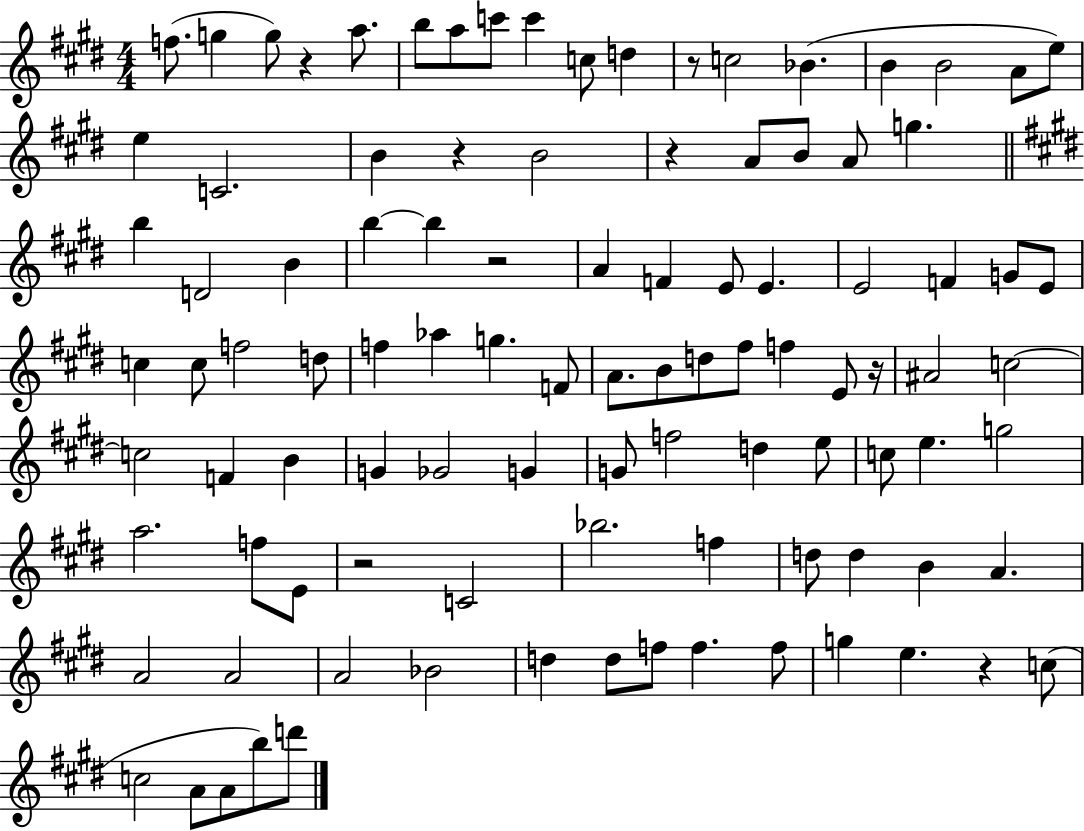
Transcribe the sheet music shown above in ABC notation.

X:1
T:
M:4/4
L:1/8
K:E
(=f3/2 =g2 =g) z2 a3/2 | b a =c' =c'2 =c =d2 | z =c4 (_B3 | B2 B4 A e) |
e2 =C6 | B2 z2 B4 | z2 A B A =g3 ||
K:E
b2 =D4 B2 | b2- b2 z4 | A2 =F2 E E3 | E4 =F2 =G E |
=c2 =c =f4 =d | =f2 _a2 =g3 =F | A3/2 B =d f =f2 E z/2 | ^A4 =c4- |
=c4 =F2 B2 | =G2 _G4 =G2 | =G =f4 =d2 e | =c e3 =g4 |
a6 =f E | z4 =C4 | _b6 =f2 | =d =d2 B2 A3 |
A4 A4 | A4 _B4 | =d2 =d =f =f3 =f | =g2 e3 z2 (=c |
=c4 A A b) =d' |]